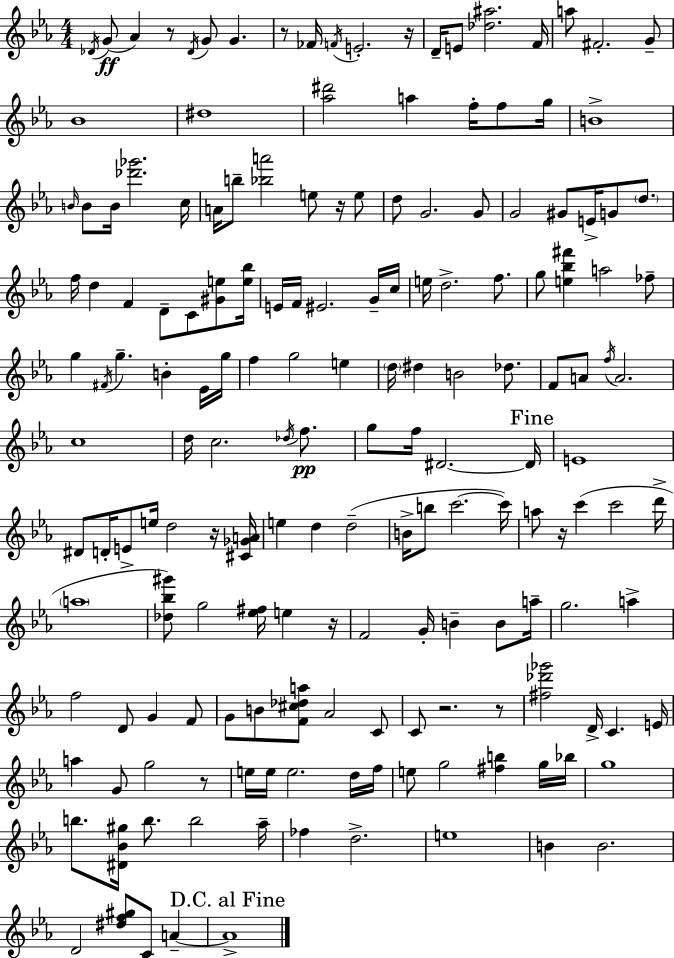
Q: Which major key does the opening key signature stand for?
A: Eb major